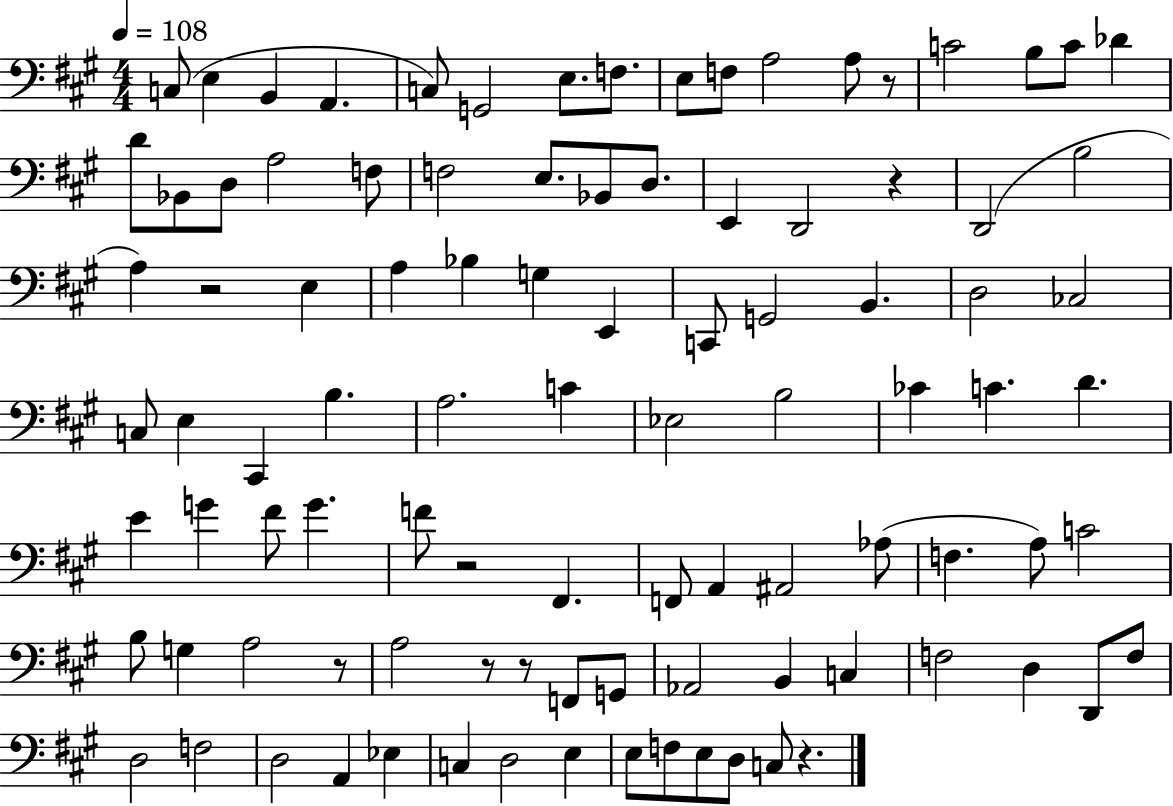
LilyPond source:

{
  \clef bass
  \numericTimeSignature
  \time 4/4
  \key a \major
  \tempo 4 = 108
  c8( e4 b,4 a,4. | c8) g,2 e8. f8. | e8 f8 a2 a8 r8 | c'2 b8 c'8 des'4 | \break d'8 bes,8 d8 a2 f8 | f2 e8. bes,8 d8. | e,4 d,2 r4 | d,2( b2 | \break a4) r2 e4 | a4 bes4 g4 e,4 | c,8 g,2 b,4. | d2 ces2 | \break c8 e4 cis,4 b4. | a2. c'4 | ees2 b2 | ces'4 c'4. d'4. | \break e'4 g'4 fis'8 g'4. | f'8 r2 fis,4. | f,8 a,4 ais,2 aes8( | f4. a8) c'2 | \break b8 g4 a2 r8 | a2 r8 r8 f,8 g,8 | aes,2 b,4 c4 | f2 d4 d,8 f8 | \break d2 f2 | d2 a,4 ees4 | c4 d2 e4 | e8 f8 e8 d8 c8 r4. | \break \bar "|."
}